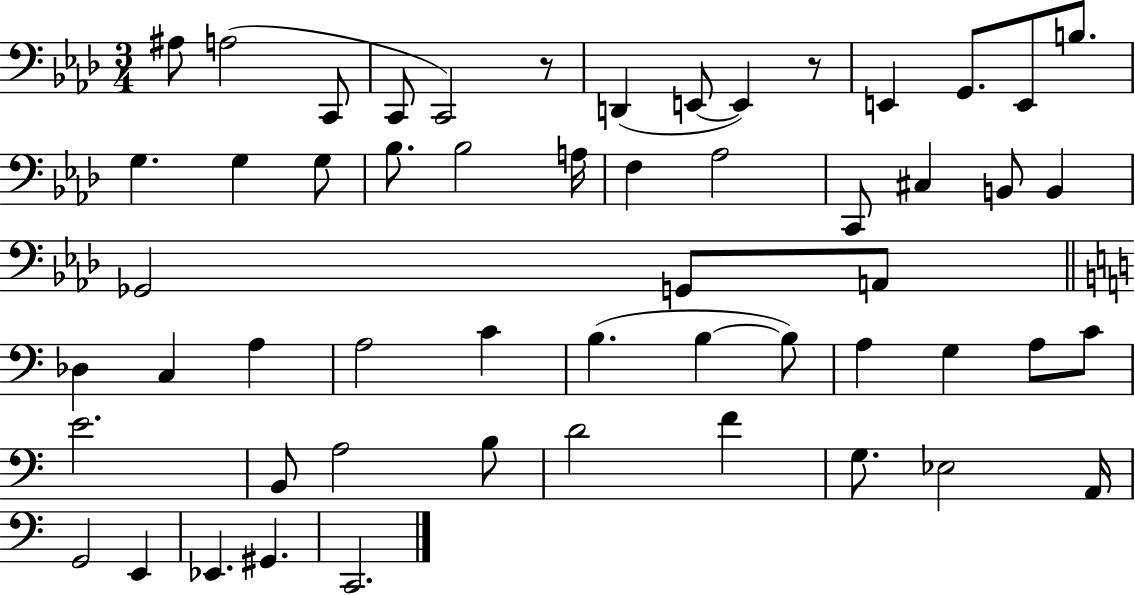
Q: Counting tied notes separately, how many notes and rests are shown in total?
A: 55